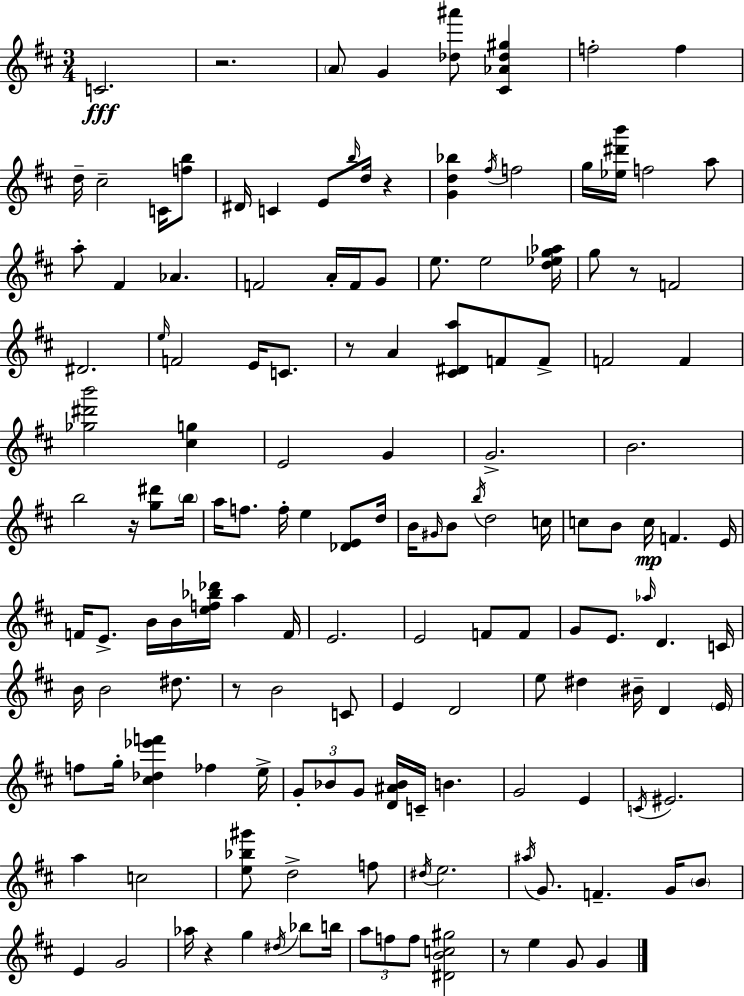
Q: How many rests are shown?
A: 8